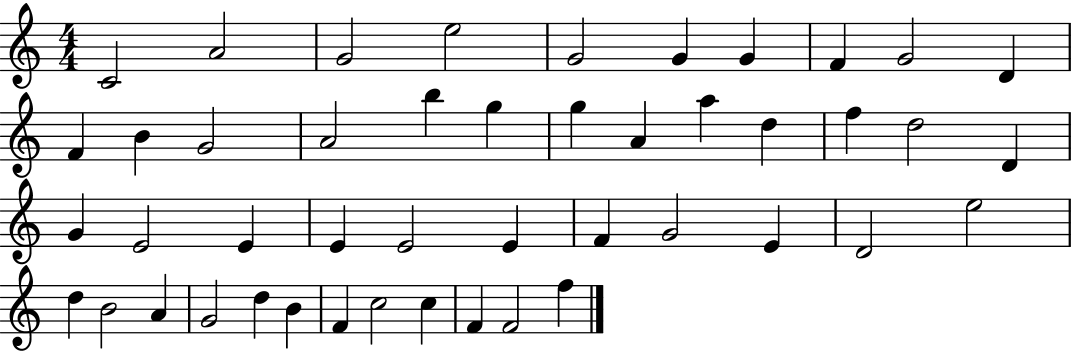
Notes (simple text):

C4/h A4/h G4/h E5/h G4/h G4/q G4/q F4/q G4/h D4/q F4/q B4/q G4/h A4/h B5/q G5/q G5/q A4/q A5/q D5/q F5/q D5/h D4/q G4/q E4/h E4/q E4/q E4/h E4/q F4/q G4/h E4/q D4/h E5/h D5/q B4/h A4/q G4/h D5/q B4/q F4/q C5/h C5/q F4/q F4/h F5/q